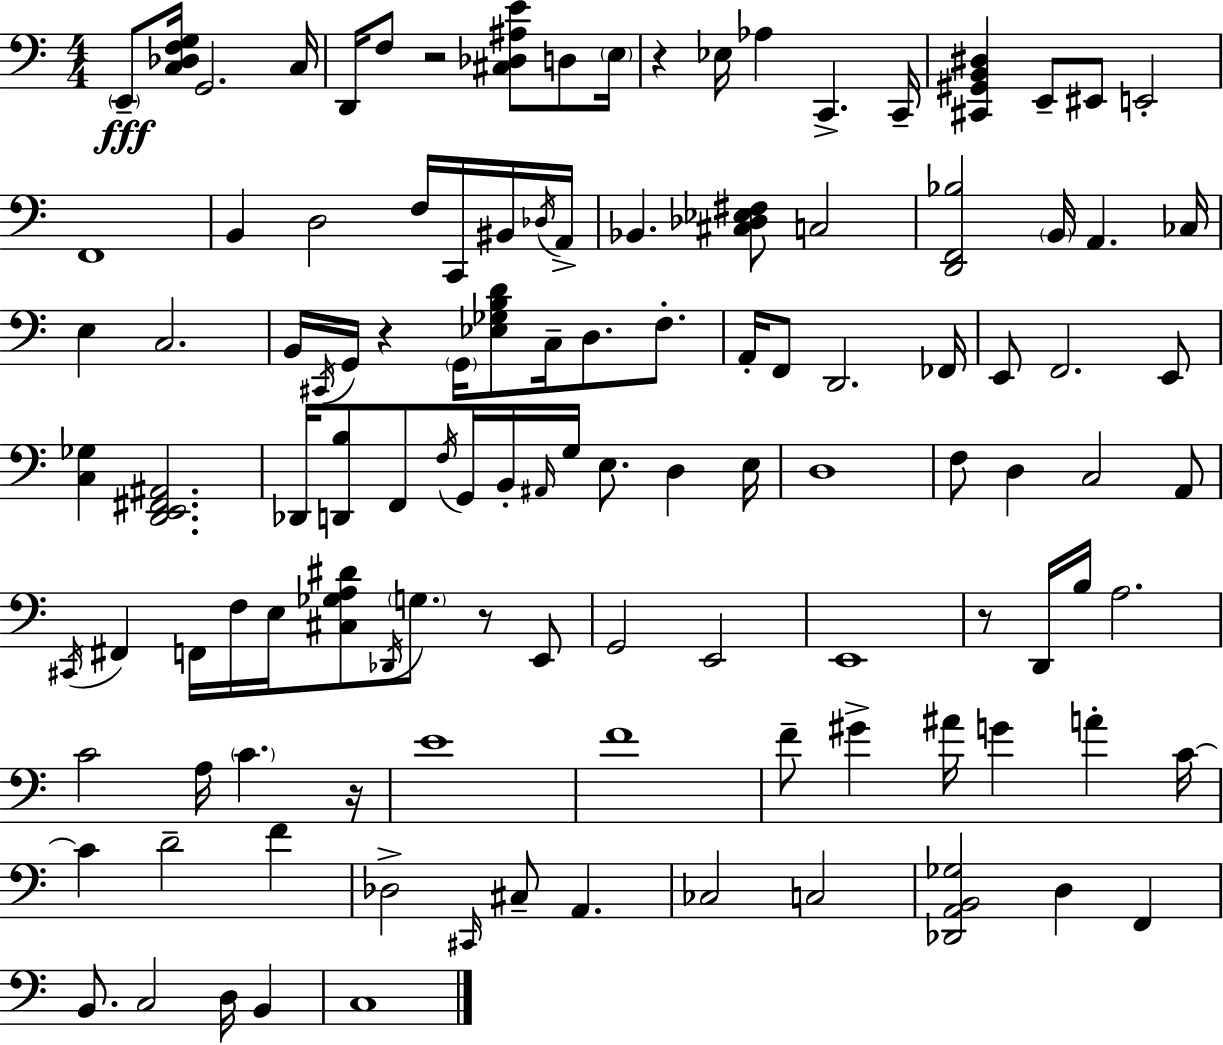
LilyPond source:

{
  \clef bass
  \numericTimeSignature
  \time 4/4
  \key a \minor
  \parenthesize e,8--\fff <c des f g>16 g,2. c16 | d,16 f8 r2 <cis des ais e'>8 d8 \parenthesize e16 | r4 ees16 aes4 c,4.-> c,16-- | <cis, gis, b, dis>4 e,8-- eis,8 e,2-. | \break f,1 | b,4 d2 f16 c,16 bis,16 \acciaccatura { des16 } a,16-> | bes,4. <cis des ees fis>8 c2 | <d, f, bes>2 \parenthesize b,16 a,4. ces16 | \break e4 c2. | b,16 \acciaccatura { cis,16 } g,16 r4 \parenthesize g,16 <ees ges b d'>8 c16-- d8. f8.-. | a,16-. f,8 d,2. fes,16 | e,8 f,2. e,8 | \break <c ges>4 <d, e, fis, ais,>2. | des,16 <d, b>8 f,8 \acciaccatura { f16 } g,16 b,16-. \grace { ais,16 } g16 e8. d4 e16 | d1 | f8 d4 c2 a,8 | \break \acciaccatura { cis,16 } fis,4 f,16 f16 e16 <cis ges a dis'>8 \acciaccatura { des,16 } \parenthesize g8. r8 e,8 | g,2 e,2 | e,1 | r8 d,16 b16 a2. | \break c'2 a16 \parenthesize c'4. r16 | e'1 | f'1 | f'8-- gis'4-> ais'16 g'4 a'4-. c'16~ | \break c'4 d'2-- f'4 | des2-> \grace { cis,16 } cis8-- a,4. | ces2 c2 | <des, a, b, ges>2 d4 f,4 | \break b,8. c2 d16 b,4 | c1 | \bar "|."
}